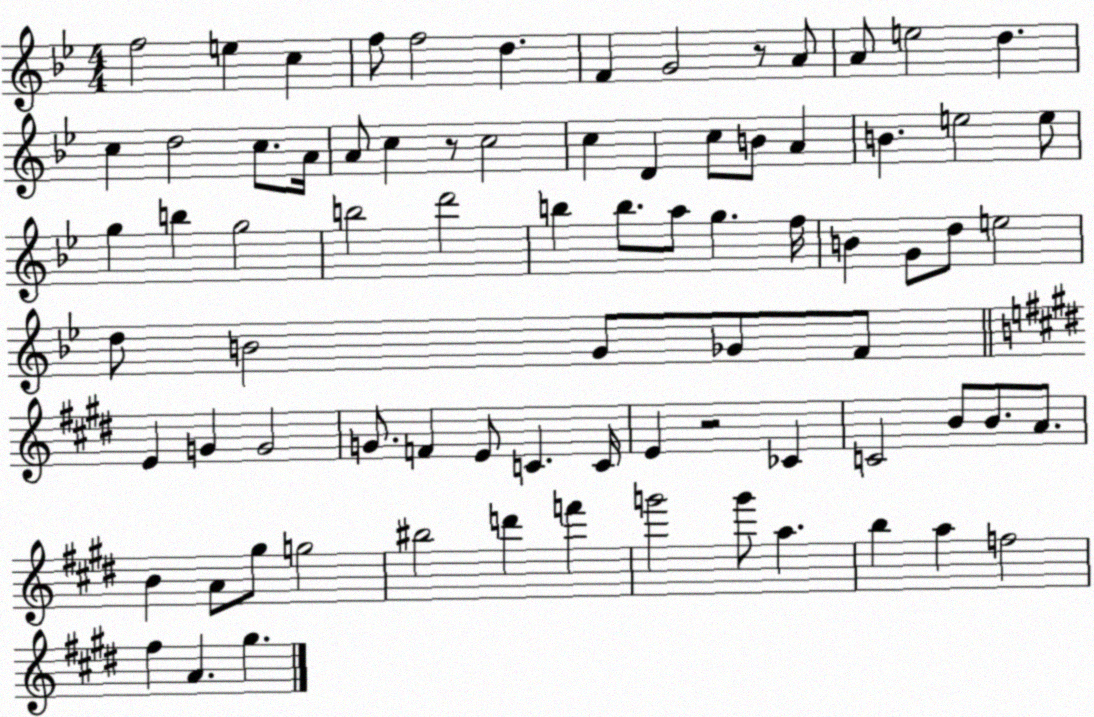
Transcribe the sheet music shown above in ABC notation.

X:1
T:
M:4/4
L:1/8
K:Bb
f4 =e2 c2 | f f4 d3 | F2 G4 z A | A =e4 d3 |
c2 d4 c3/2 A/2 | A c2 z c4 | c2 D2 c =B A2 | =B3 =e4 =e |
g2 =b2 g4 | =b4 d'4 | =b2 =b3/2 a g3 f/2 | =B2 G d =e4 |
d =B4 G _G F ||
K:E
E2 =G2 =G4 | =G3/2 =F2 E =C3 =C/2 | E2 z4 _C2 | =C4 B B3/2 A3/2 |
B2 A g =g4 | ^b4 =d'2 =f'2 | =g'4 =g' a3 | b2 a2 =f4 |
f2 A3 g3 |]